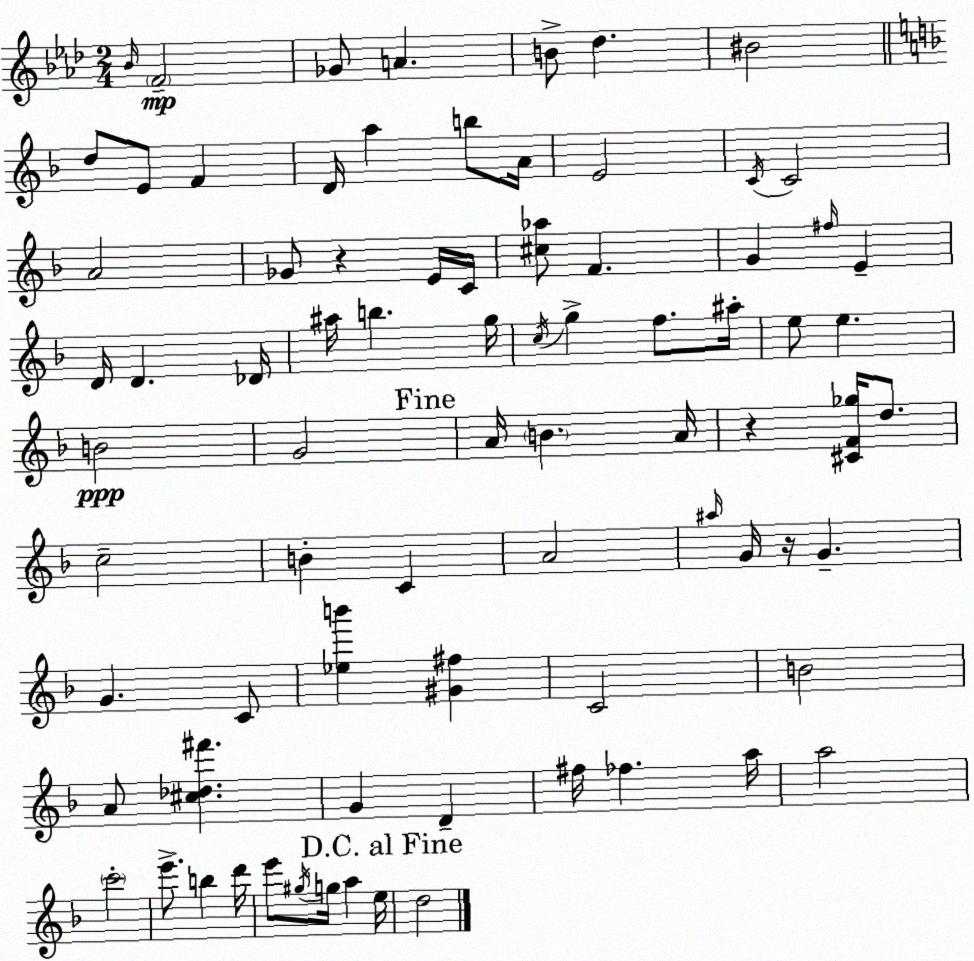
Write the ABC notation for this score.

X:1
T:
M:2/4
L:1/8
K:Fm
{B/2} !mp!!tenuto!F4 | _G =A3 | !accent!=B d3 | ^B4 ||
K:F
d E F2 | D/2 a2 =b A/2 | E4 | {/C/2} C4 |
A4 | _G z2 E/2 C/2 | [^c_a] F3 | G2 {^f/2} !tenuto!E2 |
D/2 D3 _D/2 | ^a/2 =b3 g/2 | {/c/2} !accent!g2 f3/2 .^a/2 | e e3 |
!ppp!=B4 | G4 "^Fine"| A/2 =B3 A/2 | z2 [^CF_g]/2 d3/2 |
!tenuto!c4 | .=B2 C2 | A4 | {^a/2} G/2 z/2 !tenuto!G3 |
G3 C | [_e=b']2 [^G^f]2 | C4 | =B4 |
A [^c_d^f']3 | G2 !tenuto!D2 | ^f/2 _f3 a/2 | a4 |
.c'4 | !accent!e'3/2 =b2 d'/2 | e' {/^g/2} =g/2 a2 e/2 | d4 "^D.C. al Fine"|]